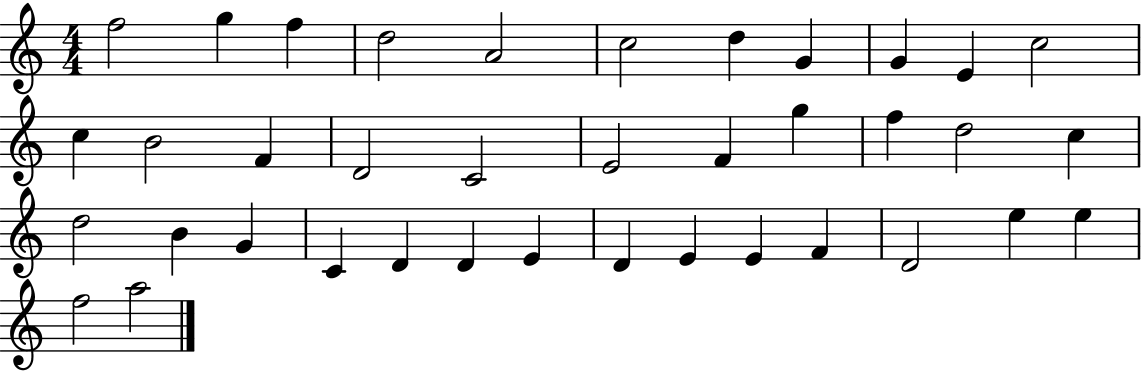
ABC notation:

X:1
T:
M:4/4
L:1/8
K:C
f4 g2 f2 | d4 A4 | c4 d2 G2 | G2 E2 c4 |
c2 B4 F2 | D4 C4 | E4 F2 g2 | f2 d4 c2 |
d4 B2 G2 | C2 D2 D2 E2 | D2 E2 E2 F2 | D4 e2 e2 |
f4 a4 |]